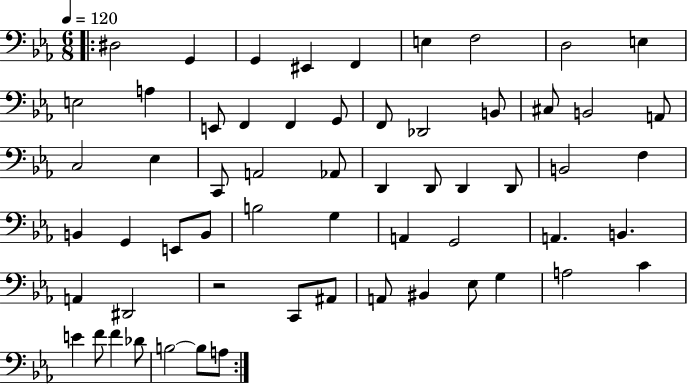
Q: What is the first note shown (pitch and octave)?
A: D#3